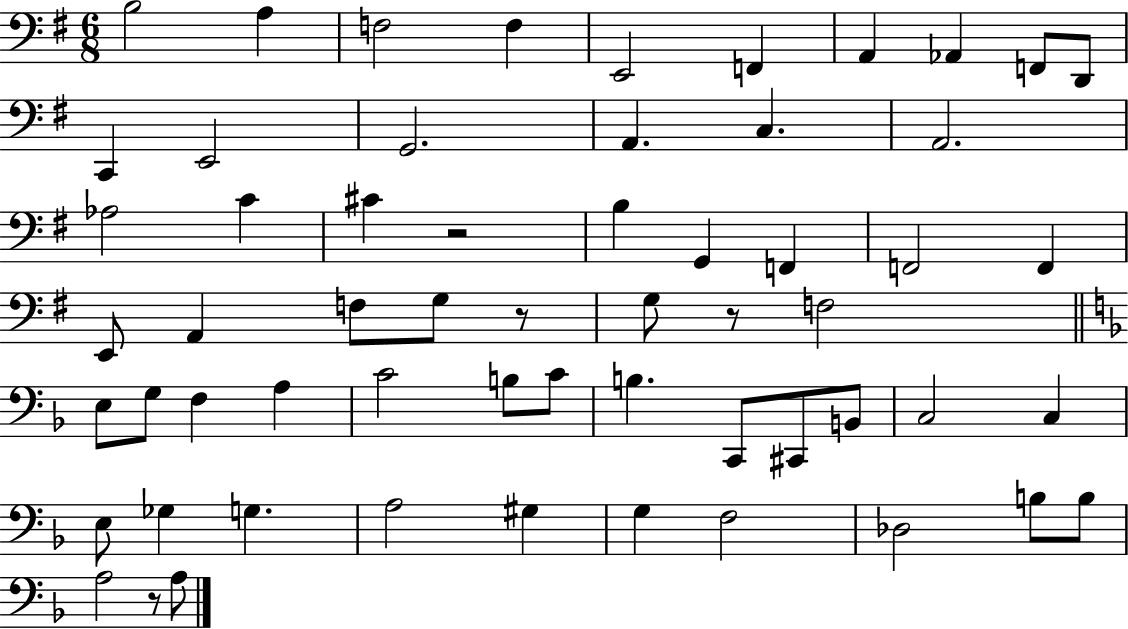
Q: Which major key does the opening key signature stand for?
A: G major